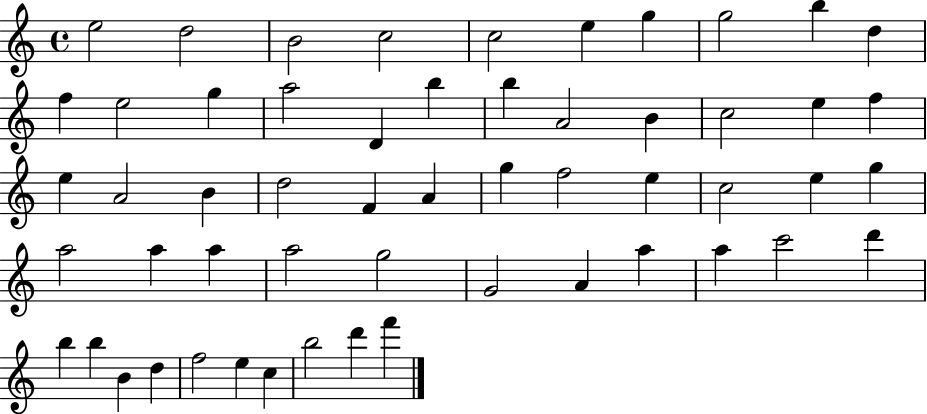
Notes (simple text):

E5/h D5/h B4/h C5/h C5/h E5/q G5/q G5/h B5/q D5/q F5/q E5/h G5/q A5/h D4/q B5/q B5/q A4/h B4/q C5/h E5/q F5/q E5/q A4/h B4/q D5/h F4/q A4/q G5/q F5/h E5/q C5/h E5/q G5/q A5/h A5/q A5/q A5/h G5/h G4/h A4/q A5/q A5/q C6/h D6/q B5/q B5/q B4/q D5/q F5/h E5/q C5/q B5/h D6/q F6/q